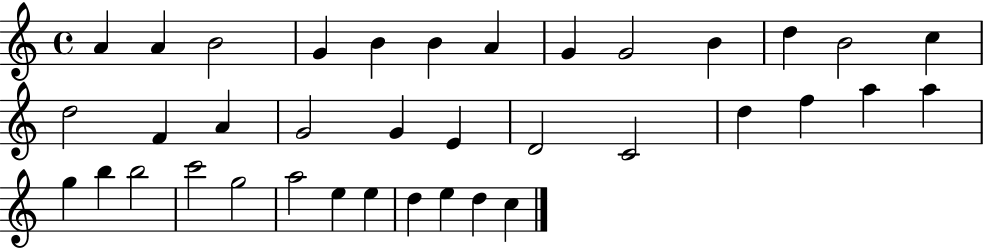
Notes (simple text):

A4/q A4/q B4/h G4/q B4/q B4/q A4/q G4/q G4/h B4/q D5/q B4/h C5/q D5/h F4/q A4/q G4/h G4/q E4/q D4/h C4/h D5/q F5/q A5/q A5/q G5/q B5/q B5/h C6/h G5/h A5/h E5/q E5/q D5/q E5/q D5/q C5/q